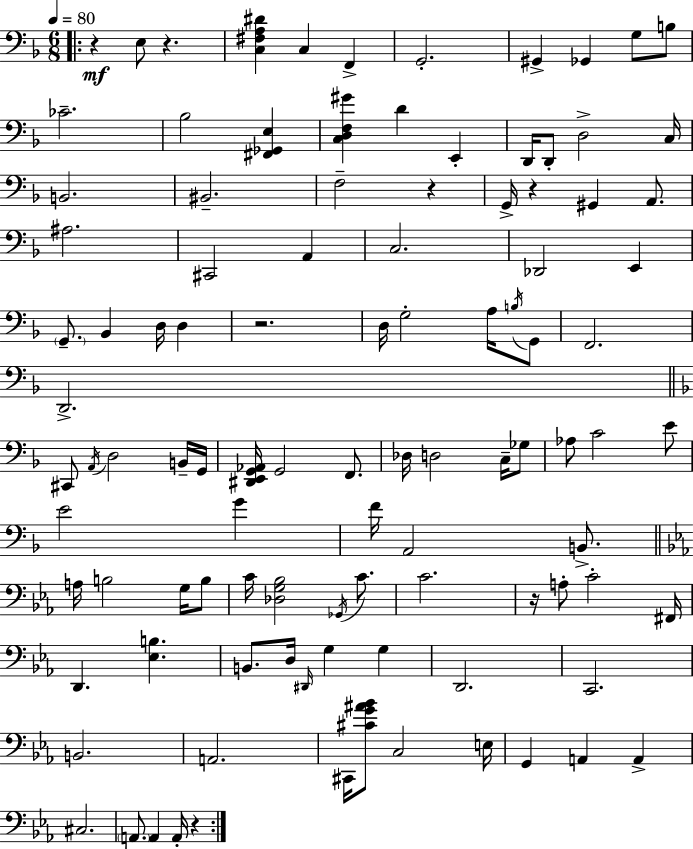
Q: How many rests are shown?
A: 7